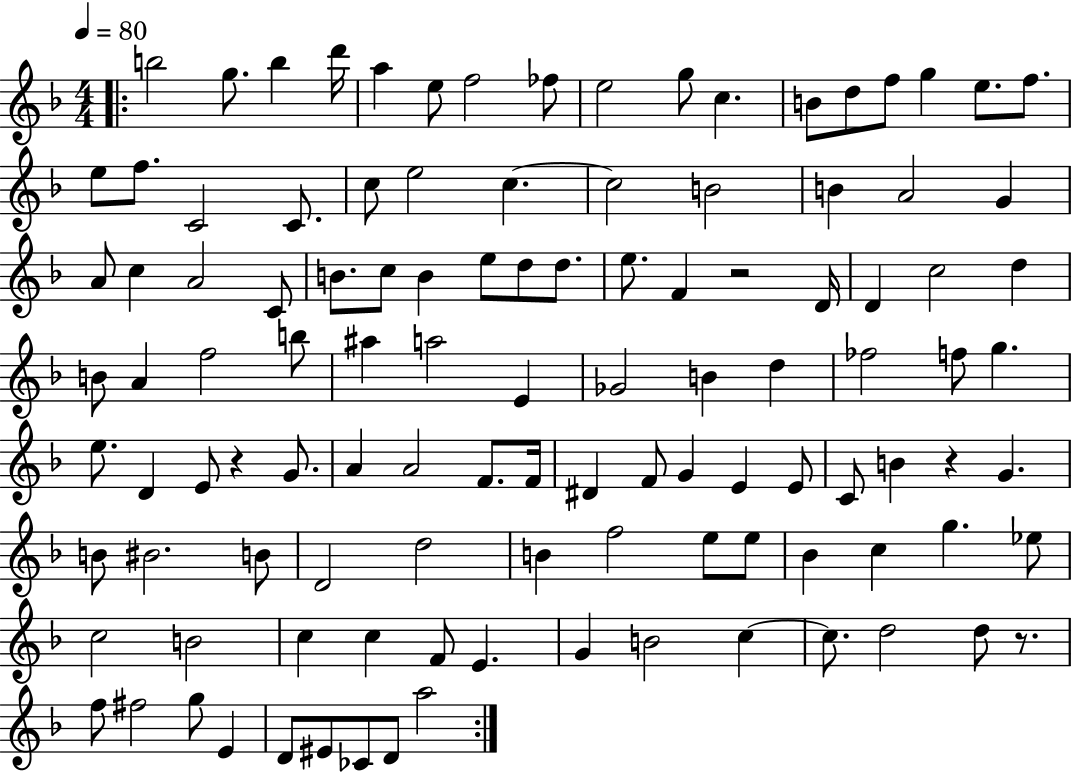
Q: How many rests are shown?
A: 4